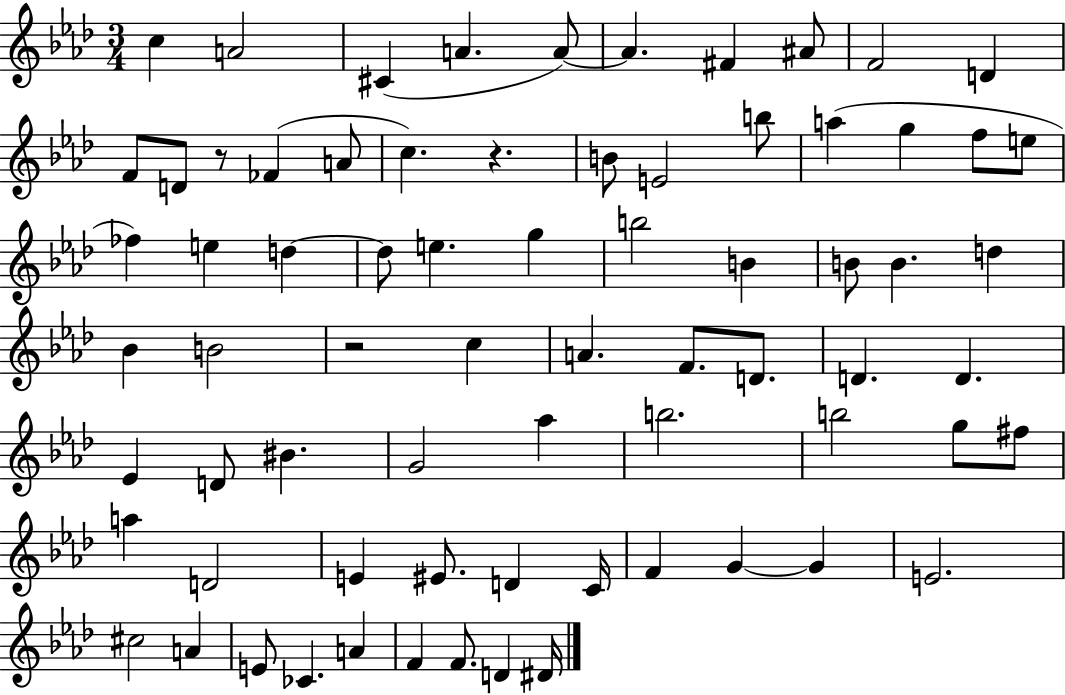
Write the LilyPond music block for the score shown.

{
  \clef treble
  \numericTimeSignature
  \time 3/4
  \key aes \major
  c''4 a'2 | cis'4( a'4. a'8~) | a'4. fis'4 ais'8 | f'2 d'4 | \break f'8 d'8 r8 fes'4( a'8 | c''4.) r4. | b'8 e'2 b''8 | a''4( g''4 f''8 e''8 | \break fes''4) e''4 d''4~ | d''8 e''4. g''4 | b''2 b'4 | b'8 b'4. d''4 | \break bes'4 b'2 | r2 c''4 | a'4. f'8. d'8. | d'4. d'4. | \break ees'4 d'8 bis'4. | g'2 aes''4 | b''2. | b''2 g''8 fis''8 | \break a''4 d'2 | e'4 eis'8. d'4 c'16 | f'4 g'4~ g'4 | e'2. | \break cis''2 a'4 | e'8 ces'4. a'4 | f'4 f'8. d'4 dis'16 | \bar "|."
}